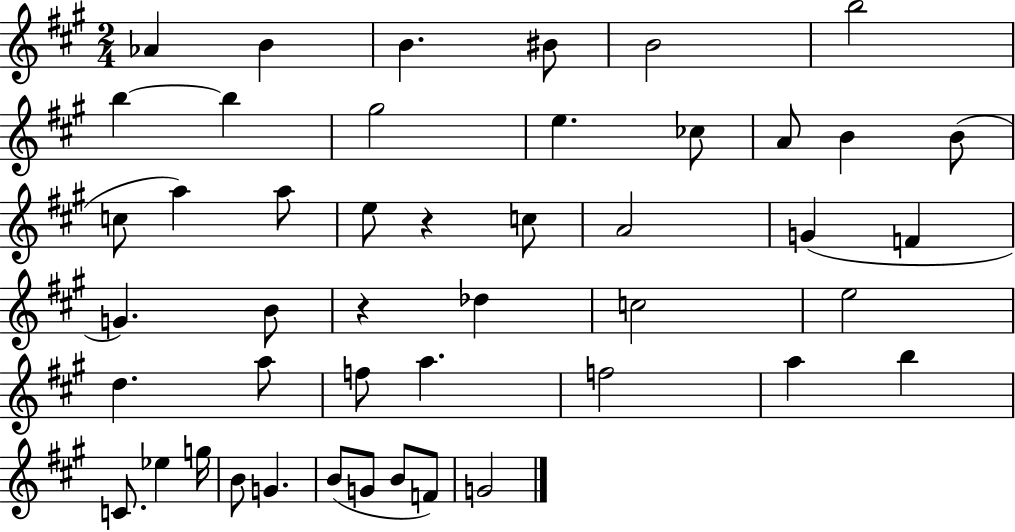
Ab4/q B4/q B4/q. B#4/e B4/h B5/h B5/q B5/q G#5/h E5/q. Cb5/e A4/e B4/q B4/e C5/e A5/q A5/e E5/e R/q C5/e A4/h G4/q F4/q G4/q. B4/e R/q Db5/q C5/h E5/h D5/q. A5/e F5/e A5/q. F5/h A5/q B5/q C4/e. Eb5/q G5/s B4/e G4/q. B4/e G4/e B4/e F4/e G4/h